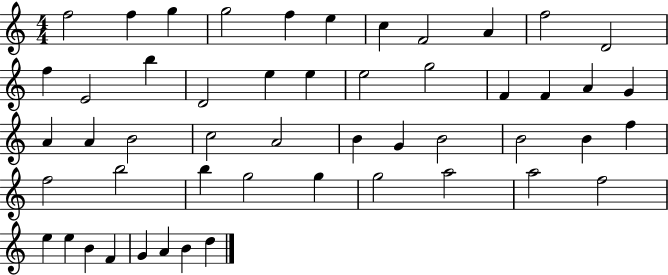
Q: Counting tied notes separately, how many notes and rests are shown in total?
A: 51